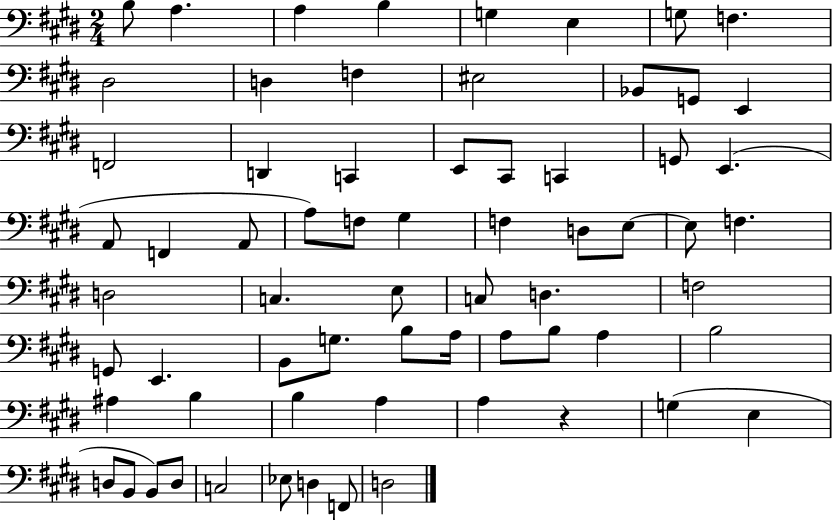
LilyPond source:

{
  \clef bass
  \numericTimeSignature
  \time 2/4
  \key e \major
  b8 a4. | a4 b4 | g4 e4 | g8 f4. | \break dis2 | d4 f4 | eis2 | bes,8 g,8 e,4 | \break f,2 | d,4 c,4 | e,8 cis,8 c,4 | g,8 e,4.( | \break a,8 f,4 a,8 | a8) f8 gis4 | f4 d8 e8~ | e8 f4. | \break d2 | c4. e8 | c8 d4. | f2 | \break g,8 e,4. | b,8 g8. b8 a16 | a8 b8 a4 | b2 | \break ais4 b4 | b4 a4 | a4 r4 | g4( e4 | \break d8 b,8 b,8) d8 | c2 | ees8 d4 f,8 | d2 | \break \bar "|."
}